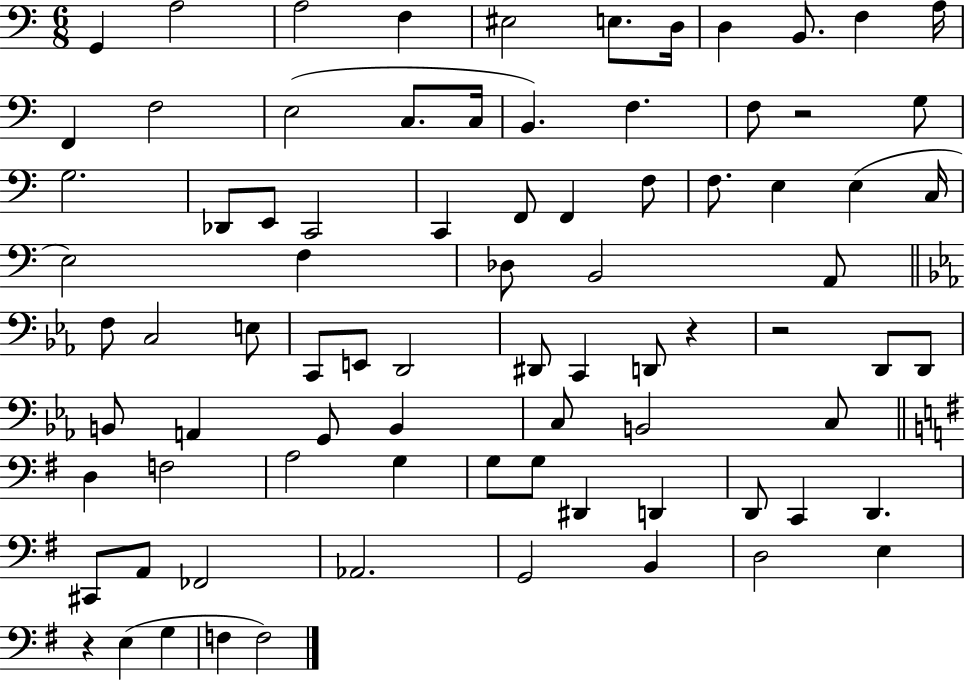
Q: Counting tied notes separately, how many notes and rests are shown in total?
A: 82